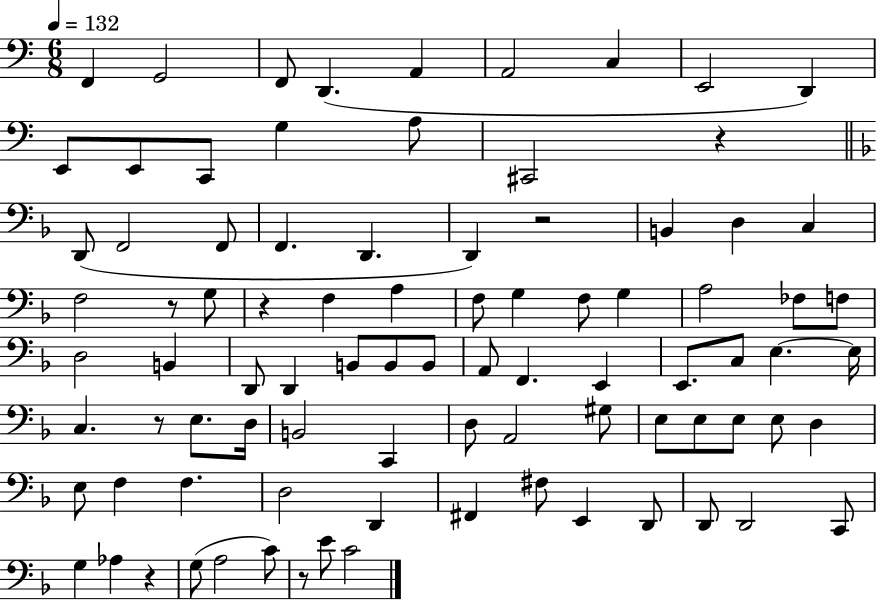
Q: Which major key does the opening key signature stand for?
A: C major